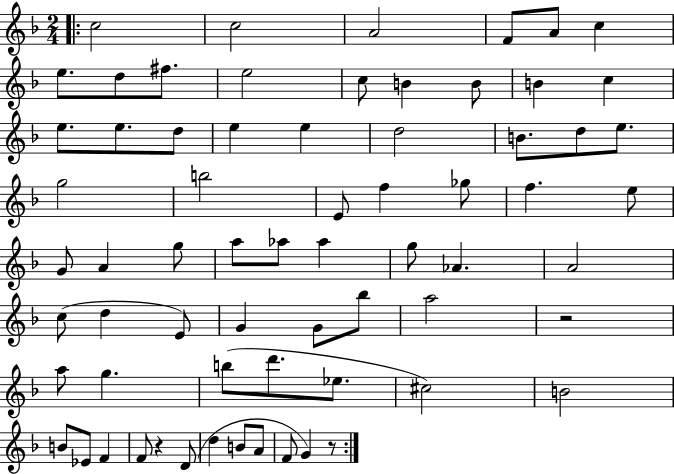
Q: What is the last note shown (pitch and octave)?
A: G4